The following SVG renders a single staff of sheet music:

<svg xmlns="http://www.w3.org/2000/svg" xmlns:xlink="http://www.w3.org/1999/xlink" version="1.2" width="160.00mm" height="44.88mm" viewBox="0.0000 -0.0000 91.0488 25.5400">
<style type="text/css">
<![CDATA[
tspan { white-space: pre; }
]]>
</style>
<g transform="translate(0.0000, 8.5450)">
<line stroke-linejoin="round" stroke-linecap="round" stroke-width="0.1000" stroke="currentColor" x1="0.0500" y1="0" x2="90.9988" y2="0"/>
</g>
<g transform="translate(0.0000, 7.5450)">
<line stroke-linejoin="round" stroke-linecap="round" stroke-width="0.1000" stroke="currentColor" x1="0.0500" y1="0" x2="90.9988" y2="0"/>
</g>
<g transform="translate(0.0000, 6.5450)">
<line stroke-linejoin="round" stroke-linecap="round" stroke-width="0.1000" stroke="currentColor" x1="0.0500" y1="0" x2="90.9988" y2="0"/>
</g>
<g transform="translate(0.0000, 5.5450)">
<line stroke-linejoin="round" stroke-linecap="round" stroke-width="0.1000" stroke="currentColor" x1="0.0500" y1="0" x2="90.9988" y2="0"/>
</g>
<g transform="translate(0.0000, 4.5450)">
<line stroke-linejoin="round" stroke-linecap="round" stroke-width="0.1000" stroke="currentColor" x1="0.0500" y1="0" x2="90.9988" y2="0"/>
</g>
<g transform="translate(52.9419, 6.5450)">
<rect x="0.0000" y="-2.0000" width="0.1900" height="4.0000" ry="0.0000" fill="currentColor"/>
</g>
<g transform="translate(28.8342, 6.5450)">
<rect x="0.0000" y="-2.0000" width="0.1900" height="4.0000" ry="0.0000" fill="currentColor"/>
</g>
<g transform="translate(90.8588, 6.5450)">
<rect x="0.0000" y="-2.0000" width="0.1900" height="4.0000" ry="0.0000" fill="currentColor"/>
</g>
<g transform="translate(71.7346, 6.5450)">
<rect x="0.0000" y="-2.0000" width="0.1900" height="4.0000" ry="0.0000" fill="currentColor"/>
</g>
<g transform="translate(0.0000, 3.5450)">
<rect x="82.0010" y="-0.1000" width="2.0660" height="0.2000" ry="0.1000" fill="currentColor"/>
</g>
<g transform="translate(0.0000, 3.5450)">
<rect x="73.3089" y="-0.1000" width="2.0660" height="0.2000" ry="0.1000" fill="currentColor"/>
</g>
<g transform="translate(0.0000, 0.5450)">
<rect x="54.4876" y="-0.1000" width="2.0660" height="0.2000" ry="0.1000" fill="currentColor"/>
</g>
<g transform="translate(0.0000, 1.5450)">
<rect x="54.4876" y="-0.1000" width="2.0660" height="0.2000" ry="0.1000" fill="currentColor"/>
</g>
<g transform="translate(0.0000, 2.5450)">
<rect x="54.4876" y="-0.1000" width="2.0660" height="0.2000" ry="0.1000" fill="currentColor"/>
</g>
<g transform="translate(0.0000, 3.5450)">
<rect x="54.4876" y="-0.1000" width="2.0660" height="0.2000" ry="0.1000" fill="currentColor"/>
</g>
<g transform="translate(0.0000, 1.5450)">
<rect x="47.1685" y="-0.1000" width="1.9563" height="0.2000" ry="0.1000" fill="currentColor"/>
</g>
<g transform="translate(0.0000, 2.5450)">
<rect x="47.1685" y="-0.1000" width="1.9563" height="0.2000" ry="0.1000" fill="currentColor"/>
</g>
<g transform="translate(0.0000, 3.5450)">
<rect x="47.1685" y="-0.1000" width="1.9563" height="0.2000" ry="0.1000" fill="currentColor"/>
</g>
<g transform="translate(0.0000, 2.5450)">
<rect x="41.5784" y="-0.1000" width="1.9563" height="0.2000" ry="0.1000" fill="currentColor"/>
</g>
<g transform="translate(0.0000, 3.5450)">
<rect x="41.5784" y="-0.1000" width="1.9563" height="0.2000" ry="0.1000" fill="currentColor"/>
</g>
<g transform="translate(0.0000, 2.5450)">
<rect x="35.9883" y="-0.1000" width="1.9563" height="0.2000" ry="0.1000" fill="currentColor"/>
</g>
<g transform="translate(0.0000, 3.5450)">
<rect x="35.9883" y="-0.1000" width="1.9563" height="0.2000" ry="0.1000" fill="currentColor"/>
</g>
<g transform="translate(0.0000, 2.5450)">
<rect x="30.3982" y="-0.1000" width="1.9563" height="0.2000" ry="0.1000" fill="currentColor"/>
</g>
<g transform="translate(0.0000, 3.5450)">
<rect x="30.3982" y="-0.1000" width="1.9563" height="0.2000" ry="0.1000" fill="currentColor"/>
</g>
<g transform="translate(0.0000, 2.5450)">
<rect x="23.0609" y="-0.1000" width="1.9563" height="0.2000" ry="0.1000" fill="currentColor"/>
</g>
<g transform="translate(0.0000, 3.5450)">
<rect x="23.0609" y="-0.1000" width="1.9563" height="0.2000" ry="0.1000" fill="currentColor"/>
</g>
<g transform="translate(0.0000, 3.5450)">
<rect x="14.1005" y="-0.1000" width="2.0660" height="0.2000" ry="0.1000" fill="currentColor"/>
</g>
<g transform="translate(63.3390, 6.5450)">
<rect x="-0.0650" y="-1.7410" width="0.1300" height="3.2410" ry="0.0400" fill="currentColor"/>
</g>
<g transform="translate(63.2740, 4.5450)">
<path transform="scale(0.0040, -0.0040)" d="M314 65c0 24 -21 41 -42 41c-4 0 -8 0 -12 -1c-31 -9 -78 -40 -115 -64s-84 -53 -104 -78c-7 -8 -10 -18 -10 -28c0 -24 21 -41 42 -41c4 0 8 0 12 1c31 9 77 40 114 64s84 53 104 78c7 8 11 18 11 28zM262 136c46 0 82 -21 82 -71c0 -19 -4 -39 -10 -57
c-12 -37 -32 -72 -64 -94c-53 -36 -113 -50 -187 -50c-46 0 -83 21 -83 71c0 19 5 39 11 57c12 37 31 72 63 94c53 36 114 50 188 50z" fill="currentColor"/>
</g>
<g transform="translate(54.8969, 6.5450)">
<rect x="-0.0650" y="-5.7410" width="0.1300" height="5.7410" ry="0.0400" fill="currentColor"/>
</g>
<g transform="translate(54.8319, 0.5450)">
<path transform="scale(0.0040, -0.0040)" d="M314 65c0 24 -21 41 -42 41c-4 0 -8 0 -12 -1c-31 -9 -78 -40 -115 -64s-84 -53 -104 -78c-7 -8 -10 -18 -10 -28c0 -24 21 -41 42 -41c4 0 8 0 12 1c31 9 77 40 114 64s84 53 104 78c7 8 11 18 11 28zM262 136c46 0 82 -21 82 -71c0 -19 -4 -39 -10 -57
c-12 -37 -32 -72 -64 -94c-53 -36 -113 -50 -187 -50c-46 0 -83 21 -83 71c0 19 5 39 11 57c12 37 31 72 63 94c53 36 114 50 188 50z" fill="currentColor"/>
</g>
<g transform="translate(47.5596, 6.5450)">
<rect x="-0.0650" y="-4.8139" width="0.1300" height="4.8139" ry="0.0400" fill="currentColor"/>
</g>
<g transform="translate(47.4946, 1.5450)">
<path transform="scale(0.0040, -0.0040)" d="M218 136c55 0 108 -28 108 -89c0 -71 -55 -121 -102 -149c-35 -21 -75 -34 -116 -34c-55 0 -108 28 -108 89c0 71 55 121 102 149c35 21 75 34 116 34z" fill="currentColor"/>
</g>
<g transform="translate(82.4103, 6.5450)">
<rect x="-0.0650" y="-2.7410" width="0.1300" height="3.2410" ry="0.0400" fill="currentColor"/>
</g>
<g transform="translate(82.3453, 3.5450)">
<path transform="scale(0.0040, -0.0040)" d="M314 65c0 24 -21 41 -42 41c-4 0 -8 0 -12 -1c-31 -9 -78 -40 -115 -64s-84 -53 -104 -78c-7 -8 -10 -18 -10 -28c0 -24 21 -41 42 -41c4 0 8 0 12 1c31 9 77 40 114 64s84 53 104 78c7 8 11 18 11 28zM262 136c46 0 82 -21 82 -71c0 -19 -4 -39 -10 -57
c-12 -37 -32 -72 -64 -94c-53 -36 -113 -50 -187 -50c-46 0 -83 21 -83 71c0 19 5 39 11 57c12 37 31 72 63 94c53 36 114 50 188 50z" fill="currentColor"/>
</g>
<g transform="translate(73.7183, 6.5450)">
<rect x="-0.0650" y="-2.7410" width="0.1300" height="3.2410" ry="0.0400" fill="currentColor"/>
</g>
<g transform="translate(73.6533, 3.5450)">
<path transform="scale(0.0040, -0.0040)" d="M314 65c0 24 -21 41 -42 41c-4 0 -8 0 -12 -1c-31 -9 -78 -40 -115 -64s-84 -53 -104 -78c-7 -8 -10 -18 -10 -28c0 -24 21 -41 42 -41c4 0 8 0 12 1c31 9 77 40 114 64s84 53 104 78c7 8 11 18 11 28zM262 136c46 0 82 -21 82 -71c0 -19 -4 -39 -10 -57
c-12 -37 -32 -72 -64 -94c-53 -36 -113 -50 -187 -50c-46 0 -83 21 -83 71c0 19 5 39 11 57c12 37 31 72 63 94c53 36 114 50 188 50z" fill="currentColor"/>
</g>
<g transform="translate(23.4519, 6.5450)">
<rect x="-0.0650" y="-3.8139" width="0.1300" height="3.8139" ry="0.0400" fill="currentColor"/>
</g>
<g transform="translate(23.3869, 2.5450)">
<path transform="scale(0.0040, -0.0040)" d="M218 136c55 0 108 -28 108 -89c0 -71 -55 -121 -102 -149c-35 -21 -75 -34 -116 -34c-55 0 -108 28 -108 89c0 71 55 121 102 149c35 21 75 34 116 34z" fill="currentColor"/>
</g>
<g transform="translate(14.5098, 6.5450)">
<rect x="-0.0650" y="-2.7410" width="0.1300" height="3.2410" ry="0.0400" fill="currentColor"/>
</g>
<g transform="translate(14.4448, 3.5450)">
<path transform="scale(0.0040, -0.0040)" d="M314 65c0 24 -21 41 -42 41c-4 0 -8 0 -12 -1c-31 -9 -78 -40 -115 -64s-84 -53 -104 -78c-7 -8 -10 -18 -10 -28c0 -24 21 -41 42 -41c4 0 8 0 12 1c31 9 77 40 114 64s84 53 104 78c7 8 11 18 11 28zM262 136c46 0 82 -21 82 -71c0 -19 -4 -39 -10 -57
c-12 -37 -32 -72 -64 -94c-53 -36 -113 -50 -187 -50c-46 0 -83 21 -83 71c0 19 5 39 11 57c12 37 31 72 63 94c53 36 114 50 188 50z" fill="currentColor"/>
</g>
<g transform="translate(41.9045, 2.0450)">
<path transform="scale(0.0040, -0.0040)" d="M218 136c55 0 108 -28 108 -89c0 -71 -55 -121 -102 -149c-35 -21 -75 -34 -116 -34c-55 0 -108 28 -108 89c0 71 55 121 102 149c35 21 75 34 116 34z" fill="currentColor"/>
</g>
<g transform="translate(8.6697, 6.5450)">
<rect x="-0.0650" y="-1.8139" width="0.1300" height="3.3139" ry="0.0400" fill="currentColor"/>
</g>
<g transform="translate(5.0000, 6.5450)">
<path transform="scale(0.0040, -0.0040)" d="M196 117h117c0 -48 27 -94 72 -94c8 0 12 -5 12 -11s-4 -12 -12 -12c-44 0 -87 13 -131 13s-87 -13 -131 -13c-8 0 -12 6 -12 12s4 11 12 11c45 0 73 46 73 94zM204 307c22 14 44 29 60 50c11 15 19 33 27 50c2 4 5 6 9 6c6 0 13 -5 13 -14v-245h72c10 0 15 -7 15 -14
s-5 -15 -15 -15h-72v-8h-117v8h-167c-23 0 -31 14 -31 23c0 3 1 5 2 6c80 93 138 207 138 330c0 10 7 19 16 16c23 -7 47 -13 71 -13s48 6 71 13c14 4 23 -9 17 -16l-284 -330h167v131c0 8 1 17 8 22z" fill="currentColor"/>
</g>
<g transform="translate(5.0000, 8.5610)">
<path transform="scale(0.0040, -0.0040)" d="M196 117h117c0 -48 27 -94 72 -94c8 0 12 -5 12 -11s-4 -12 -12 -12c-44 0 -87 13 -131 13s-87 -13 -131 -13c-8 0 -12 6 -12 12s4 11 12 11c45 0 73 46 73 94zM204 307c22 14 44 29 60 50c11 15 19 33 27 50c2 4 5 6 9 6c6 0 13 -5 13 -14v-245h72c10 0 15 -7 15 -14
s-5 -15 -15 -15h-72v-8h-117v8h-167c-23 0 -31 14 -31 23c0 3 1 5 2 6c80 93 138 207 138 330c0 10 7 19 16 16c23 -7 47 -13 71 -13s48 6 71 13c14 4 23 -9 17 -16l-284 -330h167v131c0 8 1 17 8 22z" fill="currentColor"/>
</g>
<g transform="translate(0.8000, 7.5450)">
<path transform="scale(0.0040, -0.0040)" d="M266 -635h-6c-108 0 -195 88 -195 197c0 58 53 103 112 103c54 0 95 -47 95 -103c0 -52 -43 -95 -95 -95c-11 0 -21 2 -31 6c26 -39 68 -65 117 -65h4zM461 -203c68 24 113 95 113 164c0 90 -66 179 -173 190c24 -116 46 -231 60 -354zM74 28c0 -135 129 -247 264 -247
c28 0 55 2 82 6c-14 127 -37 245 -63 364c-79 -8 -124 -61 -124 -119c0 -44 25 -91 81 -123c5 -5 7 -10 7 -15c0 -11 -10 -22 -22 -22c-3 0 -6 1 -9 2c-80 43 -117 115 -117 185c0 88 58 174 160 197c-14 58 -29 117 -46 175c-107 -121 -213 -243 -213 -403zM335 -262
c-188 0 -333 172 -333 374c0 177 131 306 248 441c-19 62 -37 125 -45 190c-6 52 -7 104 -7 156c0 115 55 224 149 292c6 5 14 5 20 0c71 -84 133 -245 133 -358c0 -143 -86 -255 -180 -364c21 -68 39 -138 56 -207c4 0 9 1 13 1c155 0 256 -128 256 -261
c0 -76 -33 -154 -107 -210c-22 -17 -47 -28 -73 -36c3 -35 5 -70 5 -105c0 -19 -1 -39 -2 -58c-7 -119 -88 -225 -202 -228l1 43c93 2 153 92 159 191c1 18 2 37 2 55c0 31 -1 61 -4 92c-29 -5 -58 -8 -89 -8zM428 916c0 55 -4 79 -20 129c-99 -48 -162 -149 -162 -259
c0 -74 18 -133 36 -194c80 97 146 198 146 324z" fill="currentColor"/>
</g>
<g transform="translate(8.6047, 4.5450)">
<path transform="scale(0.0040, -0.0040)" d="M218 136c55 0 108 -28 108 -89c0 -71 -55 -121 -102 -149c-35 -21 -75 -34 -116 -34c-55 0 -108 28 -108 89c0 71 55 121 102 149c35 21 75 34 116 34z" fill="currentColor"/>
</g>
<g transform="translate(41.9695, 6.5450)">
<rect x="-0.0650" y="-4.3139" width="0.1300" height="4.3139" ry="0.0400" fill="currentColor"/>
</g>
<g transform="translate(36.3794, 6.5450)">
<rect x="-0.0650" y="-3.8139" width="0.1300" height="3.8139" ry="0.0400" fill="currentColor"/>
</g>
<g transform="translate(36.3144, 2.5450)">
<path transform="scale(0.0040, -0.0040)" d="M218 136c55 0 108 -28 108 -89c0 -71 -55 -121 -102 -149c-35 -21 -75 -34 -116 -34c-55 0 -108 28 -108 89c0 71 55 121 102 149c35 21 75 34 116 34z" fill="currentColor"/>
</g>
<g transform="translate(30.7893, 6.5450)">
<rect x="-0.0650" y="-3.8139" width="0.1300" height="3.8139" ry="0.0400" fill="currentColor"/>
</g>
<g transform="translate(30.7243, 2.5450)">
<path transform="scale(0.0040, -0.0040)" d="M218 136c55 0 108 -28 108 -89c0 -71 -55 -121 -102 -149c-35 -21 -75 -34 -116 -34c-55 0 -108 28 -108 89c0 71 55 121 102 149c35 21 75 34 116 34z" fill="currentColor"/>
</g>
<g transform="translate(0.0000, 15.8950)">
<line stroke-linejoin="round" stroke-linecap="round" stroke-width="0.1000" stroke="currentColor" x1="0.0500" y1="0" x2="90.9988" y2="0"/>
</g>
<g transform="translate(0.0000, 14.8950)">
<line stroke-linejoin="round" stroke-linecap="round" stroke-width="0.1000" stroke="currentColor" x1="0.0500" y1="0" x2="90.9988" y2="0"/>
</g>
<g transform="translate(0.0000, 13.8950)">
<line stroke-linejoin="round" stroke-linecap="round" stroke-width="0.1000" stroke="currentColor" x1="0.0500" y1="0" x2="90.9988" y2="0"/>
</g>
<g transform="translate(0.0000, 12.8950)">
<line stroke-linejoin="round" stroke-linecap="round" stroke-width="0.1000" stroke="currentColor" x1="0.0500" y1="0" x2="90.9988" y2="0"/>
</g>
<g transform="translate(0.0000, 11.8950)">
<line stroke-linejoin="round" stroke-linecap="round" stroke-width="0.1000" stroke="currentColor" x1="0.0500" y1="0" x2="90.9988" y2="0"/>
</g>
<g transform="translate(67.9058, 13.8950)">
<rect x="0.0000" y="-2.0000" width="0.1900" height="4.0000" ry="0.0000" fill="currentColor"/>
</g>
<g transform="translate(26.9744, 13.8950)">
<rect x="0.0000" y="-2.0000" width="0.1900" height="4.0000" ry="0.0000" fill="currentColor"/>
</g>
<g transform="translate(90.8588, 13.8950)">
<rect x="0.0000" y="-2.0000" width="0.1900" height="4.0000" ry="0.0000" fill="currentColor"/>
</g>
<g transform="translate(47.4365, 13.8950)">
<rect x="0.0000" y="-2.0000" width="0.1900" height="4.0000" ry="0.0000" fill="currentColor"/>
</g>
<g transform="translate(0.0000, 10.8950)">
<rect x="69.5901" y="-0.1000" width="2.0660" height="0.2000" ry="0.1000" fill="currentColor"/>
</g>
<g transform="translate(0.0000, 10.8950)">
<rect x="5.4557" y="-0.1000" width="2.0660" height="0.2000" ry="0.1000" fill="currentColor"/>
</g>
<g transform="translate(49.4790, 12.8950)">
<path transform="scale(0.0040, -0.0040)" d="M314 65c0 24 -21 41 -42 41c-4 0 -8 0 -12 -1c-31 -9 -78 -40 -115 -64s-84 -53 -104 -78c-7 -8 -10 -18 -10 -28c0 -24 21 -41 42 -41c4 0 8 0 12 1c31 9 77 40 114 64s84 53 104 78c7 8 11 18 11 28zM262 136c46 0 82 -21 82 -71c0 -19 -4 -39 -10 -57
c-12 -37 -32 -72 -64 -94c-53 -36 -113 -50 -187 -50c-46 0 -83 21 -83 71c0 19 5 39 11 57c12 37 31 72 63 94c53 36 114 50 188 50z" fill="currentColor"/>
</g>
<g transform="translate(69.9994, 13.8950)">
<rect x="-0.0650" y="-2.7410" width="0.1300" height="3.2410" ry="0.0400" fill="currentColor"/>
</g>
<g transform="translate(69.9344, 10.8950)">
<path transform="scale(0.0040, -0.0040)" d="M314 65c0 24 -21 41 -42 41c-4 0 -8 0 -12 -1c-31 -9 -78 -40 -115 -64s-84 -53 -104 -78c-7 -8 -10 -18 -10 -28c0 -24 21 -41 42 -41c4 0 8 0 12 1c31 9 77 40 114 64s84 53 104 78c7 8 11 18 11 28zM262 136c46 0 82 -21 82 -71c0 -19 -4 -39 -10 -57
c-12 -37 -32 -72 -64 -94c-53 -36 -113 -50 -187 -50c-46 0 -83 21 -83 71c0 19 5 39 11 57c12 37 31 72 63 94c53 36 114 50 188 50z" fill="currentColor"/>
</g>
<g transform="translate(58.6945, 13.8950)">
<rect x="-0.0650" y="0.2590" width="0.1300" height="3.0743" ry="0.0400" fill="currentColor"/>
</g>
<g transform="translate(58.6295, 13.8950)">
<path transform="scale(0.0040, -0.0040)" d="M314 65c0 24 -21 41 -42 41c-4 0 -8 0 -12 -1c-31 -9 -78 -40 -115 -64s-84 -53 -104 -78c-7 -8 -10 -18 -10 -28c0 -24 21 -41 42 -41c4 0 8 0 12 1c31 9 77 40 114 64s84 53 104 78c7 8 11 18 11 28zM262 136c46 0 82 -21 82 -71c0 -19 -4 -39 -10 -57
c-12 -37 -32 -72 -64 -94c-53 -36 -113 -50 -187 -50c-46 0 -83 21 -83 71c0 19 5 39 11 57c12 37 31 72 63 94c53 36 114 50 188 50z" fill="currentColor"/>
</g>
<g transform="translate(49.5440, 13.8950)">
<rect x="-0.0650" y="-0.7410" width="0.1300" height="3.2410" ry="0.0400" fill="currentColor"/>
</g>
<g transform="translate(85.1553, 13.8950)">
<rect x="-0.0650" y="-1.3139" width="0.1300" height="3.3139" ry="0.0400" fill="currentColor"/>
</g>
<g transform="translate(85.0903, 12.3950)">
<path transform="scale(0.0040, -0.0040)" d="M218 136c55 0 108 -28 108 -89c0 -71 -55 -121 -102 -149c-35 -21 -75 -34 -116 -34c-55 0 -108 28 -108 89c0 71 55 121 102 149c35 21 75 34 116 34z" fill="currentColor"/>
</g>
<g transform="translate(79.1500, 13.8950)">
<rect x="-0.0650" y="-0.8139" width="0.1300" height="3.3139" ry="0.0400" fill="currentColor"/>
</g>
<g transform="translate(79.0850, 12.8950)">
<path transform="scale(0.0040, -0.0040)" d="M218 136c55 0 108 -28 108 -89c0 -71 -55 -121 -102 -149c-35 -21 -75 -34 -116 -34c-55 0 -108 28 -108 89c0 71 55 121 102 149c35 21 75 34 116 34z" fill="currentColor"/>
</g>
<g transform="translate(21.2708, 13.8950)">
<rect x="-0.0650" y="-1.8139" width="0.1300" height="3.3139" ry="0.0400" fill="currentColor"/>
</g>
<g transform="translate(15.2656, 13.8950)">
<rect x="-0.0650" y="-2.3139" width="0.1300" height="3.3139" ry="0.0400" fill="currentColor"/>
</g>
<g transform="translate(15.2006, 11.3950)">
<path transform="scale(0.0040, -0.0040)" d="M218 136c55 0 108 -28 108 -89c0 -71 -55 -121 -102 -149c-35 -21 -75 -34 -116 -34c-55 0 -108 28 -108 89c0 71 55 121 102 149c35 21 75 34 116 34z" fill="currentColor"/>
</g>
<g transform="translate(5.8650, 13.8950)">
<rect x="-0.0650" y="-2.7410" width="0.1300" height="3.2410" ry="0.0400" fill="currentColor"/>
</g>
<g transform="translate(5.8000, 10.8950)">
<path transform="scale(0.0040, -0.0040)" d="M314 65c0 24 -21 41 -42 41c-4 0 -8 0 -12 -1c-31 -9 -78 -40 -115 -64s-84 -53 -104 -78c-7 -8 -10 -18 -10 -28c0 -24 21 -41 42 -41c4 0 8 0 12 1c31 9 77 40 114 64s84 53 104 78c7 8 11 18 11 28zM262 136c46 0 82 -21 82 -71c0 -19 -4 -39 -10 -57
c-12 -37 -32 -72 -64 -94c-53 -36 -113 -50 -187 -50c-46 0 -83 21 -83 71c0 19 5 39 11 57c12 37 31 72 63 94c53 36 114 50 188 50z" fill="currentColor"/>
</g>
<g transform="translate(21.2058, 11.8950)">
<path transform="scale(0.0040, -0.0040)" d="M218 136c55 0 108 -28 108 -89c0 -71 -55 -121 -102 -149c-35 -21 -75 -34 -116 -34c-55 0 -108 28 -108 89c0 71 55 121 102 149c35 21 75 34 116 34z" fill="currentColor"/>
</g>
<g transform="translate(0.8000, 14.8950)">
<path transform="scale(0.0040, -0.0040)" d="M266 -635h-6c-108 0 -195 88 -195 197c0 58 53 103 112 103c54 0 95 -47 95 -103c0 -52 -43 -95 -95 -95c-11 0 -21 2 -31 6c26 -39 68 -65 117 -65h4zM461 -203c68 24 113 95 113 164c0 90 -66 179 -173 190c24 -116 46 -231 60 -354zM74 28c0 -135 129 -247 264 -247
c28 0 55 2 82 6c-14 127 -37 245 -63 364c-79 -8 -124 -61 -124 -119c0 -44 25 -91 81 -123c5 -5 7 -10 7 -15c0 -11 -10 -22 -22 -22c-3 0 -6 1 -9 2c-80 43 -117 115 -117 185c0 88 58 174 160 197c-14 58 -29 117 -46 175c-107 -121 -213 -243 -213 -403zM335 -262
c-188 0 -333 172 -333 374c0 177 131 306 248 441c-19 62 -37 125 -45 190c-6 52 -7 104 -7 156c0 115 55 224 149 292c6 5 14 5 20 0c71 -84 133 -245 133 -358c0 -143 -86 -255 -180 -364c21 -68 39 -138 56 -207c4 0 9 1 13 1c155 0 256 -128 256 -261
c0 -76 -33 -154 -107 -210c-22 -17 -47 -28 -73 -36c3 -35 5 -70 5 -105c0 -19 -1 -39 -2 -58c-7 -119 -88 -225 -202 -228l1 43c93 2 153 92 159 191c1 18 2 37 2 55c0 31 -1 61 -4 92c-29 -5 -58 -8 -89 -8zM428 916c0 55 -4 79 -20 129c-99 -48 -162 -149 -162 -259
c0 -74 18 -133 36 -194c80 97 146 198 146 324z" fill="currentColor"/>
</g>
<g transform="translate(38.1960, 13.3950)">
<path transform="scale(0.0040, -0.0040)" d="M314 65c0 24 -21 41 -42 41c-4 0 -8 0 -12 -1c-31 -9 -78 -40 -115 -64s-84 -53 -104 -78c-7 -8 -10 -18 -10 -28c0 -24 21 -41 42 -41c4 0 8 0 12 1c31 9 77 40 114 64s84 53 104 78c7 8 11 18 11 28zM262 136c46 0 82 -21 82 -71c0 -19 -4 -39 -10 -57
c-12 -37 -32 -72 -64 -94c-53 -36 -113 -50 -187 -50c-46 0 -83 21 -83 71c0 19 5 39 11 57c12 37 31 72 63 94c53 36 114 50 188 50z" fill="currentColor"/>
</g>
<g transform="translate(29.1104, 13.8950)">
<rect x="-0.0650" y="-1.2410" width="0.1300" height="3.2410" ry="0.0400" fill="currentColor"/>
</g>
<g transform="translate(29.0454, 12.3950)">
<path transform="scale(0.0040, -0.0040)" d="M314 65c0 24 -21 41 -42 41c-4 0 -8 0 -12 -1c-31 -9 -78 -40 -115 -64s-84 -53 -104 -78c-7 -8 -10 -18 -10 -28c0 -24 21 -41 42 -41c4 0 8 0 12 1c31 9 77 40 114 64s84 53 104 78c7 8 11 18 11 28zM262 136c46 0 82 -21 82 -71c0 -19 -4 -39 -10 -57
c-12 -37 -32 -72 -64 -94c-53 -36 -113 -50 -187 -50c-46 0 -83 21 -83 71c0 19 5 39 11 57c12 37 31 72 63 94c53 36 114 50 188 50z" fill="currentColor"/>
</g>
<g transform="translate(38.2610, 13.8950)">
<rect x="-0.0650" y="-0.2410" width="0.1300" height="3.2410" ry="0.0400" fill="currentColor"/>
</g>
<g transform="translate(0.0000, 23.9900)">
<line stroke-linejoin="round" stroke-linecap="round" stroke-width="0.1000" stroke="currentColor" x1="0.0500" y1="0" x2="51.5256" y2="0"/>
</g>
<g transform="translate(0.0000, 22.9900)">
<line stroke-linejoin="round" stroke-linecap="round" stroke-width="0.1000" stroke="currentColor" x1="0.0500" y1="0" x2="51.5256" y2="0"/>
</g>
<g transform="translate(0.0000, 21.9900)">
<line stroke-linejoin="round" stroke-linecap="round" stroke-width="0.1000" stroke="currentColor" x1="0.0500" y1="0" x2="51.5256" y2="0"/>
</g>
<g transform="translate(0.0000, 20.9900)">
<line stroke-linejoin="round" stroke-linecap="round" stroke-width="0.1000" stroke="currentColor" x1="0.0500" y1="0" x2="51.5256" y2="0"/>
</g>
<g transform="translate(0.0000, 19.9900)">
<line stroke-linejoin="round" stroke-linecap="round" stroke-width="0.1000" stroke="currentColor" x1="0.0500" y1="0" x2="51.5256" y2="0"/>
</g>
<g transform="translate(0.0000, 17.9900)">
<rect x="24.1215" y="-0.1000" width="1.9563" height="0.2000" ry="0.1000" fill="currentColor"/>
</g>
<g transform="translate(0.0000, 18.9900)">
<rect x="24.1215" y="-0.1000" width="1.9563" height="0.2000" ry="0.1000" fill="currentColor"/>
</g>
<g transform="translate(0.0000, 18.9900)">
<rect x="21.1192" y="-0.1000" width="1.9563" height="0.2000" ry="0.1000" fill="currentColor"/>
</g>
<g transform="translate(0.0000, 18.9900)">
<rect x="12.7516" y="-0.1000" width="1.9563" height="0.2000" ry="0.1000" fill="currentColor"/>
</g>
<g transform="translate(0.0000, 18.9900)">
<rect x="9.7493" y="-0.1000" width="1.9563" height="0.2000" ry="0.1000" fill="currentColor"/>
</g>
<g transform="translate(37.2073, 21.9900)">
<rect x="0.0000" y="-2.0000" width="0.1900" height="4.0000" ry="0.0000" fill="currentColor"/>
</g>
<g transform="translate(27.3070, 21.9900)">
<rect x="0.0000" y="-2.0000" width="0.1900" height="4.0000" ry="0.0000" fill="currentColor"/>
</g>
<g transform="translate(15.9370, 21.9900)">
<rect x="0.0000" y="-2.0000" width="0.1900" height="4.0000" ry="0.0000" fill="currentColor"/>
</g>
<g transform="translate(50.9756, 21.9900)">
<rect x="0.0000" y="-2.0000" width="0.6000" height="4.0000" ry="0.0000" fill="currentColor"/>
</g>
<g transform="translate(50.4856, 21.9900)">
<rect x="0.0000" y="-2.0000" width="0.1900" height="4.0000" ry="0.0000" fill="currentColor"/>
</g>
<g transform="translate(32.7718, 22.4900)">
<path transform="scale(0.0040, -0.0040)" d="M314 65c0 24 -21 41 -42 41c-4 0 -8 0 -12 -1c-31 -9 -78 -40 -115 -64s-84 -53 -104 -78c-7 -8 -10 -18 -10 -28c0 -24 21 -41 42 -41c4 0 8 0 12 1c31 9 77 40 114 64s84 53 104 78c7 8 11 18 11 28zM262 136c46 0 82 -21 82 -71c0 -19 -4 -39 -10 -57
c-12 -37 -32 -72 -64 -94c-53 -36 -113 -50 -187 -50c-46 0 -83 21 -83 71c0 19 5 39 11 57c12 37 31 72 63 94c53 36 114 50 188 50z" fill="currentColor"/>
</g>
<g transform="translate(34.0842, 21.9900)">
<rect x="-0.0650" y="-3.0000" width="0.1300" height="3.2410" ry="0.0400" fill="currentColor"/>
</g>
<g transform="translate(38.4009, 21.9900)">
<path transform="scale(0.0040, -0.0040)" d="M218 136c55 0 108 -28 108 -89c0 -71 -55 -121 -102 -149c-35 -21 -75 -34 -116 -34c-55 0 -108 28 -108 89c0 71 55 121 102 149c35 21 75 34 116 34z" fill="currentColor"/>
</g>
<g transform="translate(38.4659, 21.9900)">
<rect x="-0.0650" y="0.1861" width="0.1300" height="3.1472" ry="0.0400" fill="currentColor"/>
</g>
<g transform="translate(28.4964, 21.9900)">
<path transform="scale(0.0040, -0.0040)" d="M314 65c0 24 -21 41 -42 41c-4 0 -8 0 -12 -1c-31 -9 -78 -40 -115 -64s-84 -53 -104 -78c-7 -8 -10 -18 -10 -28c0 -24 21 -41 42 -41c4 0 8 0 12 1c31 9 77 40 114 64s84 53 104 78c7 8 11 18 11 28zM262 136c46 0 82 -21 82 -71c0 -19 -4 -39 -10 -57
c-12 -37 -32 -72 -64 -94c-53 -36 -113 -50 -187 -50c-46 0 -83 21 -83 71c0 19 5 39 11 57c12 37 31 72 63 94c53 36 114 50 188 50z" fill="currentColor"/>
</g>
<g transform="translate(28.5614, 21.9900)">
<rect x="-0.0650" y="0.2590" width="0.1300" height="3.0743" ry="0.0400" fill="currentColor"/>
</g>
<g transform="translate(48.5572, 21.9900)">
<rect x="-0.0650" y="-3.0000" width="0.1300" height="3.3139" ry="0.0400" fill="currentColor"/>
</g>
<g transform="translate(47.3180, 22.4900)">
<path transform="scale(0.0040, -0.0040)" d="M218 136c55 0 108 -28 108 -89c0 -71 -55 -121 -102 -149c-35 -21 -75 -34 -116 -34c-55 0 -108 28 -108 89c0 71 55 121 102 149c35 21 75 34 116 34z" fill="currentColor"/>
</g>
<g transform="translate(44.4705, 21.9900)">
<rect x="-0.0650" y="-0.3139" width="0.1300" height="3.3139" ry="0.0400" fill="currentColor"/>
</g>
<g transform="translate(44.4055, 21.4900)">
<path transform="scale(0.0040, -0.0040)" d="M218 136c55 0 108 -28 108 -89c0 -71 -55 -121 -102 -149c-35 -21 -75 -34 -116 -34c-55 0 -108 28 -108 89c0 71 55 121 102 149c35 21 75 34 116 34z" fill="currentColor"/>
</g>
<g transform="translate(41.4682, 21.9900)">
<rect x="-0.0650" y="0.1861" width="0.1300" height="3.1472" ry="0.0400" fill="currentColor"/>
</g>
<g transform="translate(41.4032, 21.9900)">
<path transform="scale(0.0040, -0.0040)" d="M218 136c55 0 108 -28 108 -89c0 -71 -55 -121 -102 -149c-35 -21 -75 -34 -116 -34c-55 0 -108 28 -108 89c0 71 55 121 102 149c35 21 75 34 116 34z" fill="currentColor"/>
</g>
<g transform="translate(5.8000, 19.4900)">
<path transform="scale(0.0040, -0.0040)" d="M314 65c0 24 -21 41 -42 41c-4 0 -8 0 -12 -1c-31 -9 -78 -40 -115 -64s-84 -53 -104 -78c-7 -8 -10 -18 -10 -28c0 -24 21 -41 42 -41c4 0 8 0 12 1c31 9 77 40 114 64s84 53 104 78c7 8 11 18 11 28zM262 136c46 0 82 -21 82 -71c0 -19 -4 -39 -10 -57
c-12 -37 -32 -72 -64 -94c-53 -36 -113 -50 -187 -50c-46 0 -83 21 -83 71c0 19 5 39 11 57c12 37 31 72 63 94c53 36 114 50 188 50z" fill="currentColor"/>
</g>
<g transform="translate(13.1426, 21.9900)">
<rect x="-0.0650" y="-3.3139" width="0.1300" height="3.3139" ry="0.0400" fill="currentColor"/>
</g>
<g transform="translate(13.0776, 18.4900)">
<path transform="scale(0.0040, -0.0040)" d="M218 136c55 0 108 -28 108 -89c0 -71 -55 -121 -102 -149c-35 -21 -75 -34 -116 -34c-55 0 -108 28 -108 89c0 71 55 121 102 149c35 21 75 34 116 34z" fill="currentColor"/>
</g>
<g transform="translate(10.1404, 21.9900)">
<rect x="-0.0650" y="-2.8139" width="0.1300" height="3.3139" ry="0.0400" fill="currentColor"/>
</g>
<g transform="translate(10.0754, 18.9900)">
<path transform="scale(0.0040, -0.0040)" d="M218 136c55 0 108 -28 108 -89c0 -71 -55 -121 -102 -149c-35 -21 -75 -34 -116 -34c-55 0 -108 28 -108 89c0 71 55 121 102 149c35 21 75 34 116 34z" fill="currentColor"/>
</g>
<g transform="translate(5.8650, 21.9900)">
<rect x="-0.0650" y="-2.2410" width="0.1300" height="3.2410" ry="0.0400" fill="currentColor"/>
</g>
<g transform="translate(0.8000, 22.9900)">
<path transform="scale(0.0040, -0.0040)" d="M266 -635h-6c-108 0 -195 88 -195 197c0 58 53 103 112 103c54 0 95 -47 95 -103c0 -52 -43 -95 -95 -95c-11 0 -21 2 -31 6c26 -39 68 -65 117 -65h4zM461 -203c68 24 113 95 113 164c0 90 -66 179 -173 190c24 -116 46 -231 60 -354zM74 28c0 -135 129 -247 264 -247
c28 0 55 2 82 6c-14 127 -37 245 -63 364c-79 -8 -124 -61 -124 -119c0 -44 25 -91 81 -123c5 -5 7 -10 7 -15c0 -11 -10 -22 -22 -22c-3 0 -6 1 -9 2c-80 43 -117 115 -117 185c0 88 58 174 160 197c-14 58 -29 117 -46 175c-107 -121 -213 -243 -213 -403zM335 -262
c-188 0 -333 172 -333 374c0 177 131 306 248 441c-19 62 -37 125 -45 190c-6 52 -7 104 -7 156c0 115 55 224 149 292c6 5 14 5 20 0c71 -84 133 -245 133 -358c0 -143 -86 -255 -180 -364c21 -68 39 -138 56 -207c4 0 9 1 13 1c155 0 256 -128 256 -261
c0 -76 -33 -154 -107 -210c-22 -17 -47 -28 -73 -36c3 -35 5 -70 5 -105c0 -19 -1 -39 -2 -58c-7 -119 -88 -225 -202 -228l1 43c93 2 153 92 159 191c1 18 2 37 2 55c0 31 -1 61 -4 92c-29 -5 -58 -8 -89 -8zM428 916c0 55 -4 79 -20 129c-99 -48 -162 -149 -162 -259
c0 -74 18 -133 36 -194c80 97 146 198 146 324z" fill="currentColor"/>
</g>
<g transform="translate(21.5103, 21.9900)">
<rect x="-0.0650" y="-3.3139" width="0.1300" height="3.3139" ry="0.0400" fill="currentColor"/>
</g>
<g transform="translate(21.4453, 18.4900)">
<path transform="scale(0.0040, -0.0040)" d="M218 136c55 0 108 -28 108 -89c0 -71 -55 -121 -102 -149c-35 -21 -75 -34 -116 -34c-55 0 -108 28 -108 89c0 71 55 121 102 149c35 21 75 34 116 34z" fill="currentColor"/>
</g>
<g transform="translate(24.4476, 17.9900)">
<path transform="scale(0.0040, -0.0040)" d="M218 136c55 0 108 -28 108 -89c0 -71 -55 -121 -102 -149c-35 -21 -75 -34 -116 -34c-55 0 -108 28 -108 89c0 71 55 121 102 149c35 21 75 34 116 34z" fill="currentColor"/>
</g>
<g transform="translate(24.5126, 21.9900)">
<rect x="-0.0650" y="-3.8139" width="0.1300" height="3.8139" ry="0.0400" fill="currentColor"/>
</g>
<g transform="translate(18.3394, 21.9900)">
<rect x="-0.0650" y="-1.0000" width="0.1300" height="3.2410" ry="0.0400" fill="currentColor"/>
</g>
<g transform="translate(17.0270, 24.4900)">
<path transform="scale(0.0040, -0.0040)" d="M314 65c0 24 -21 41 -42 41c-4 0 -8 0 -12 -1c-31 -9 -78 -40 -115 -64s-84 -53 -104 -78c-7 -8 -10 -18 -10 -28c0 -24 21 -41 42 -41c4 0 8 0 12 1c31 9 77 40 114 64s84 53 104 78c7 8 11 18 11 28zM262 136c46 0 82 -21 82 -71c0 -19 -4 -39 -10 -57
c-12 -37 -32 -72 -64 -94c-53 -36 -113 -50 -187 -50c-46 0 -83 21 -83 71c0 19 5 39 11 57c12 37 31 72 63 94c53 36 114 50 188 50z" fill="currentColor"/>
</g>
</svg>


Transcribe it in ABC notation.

X:1
T:
M:4/4
L:1/8
K:C
f2 a4 c'2 | c'2 c'2 d'2 e'2 | g'4 f4 | a4 a4 |
a4 g2 f2 | e4 c4 | d4 B4 | a4 d2 e2 |
g4 a2 b2 | D4 b2 c'2 | B4 A4 | B2 B2 c2 A2 |]